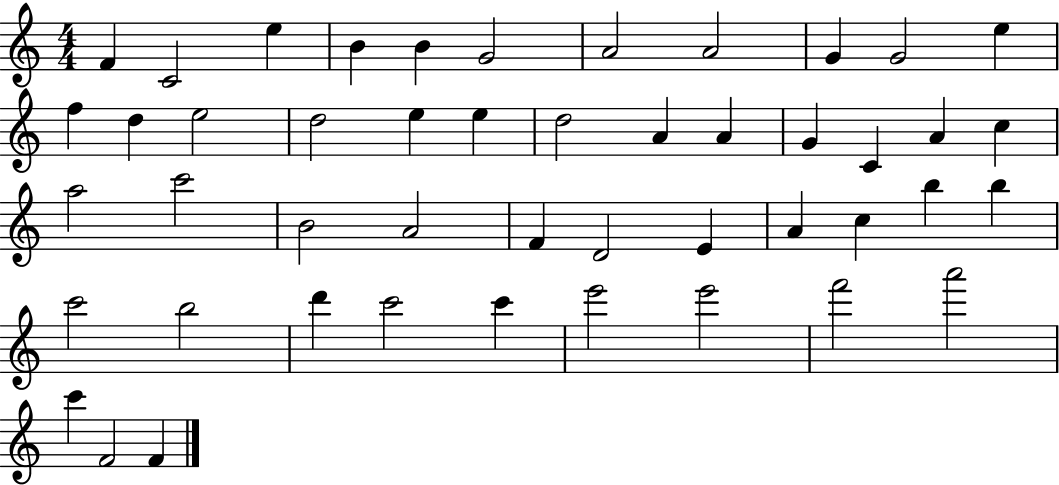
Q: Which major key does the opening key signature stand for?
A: C major